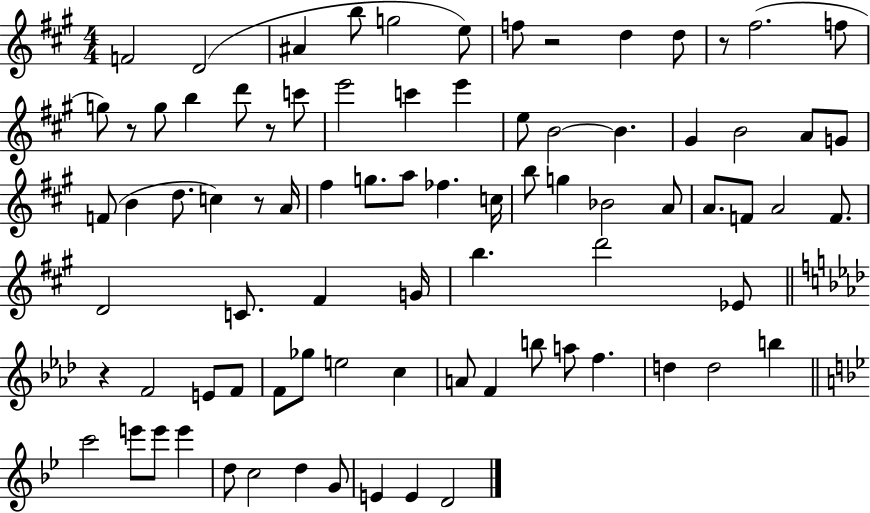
X:1
T:
M:4/4
L:1/8
K:A
=F4 (D4 | ^A2 b =g4 e) | =f z4 d2 d | z (f6 =f |
=g) z =g b2 d' z =c' | e'4 =c'2 e'2 | e B4- B3 | G2 B4 A =G |
(=F B2 d3/2 =c2) z A/2 | f2 =g3/2 a _f3 =c/2 | b =g2 _B4 A | A3/2 =F A4 =F3/2 |
D4 =C3/2 F2 =G/2 | b3 d'4 _E ||
K:Fm
z2 F4 =E F | F _g =e4 c2 | =A F2 =b =a f3 | =d2 =d4 =b2 ||
K:Bb
c'4 =e' =e' =e'2 | d c4 d2 G | =E2 =E2 D4 |]